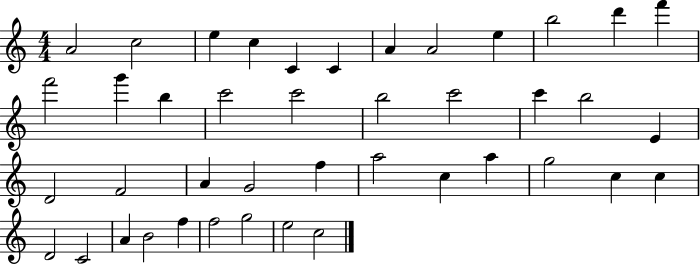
X:1
T:
M:4/4
L:1/8
K:C
A4 c4 | e2 c2 C2 C2 | A2 A4 e2 | b4 d'2 f'2 |
f'4 g'2 b2 | c'4 c'4 | b4 c'4 | c'2 b4 E2 |
D4 F4 | A2 G4 f2 | a4 c2 a2 | g4 c2 c2 |
D4 C4 | A2 B4 f2 | f4 g4 | e4 c4 |]